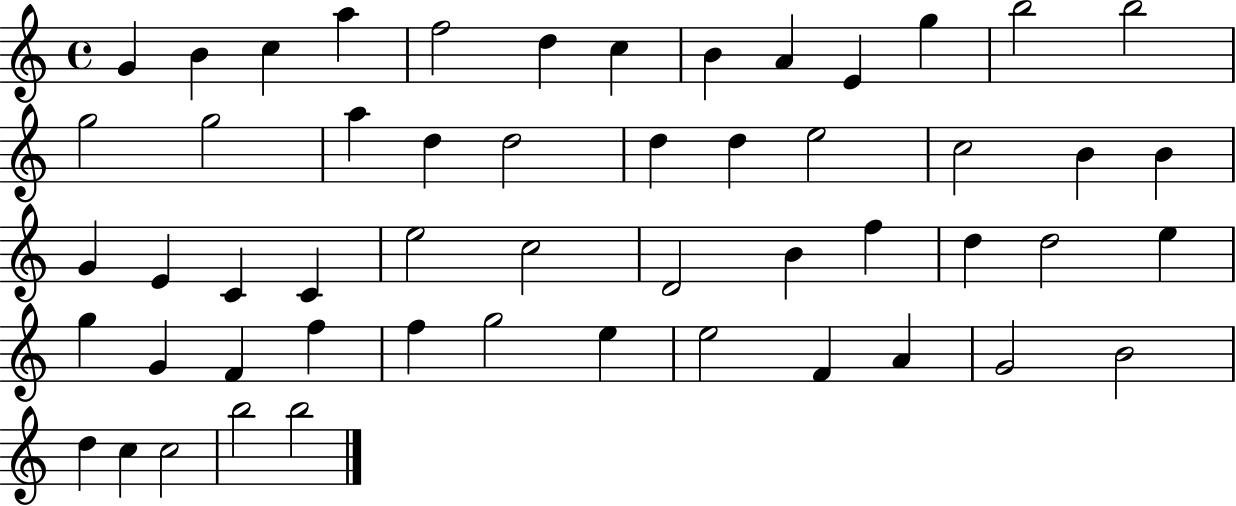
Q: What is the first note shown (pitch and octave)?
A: G4